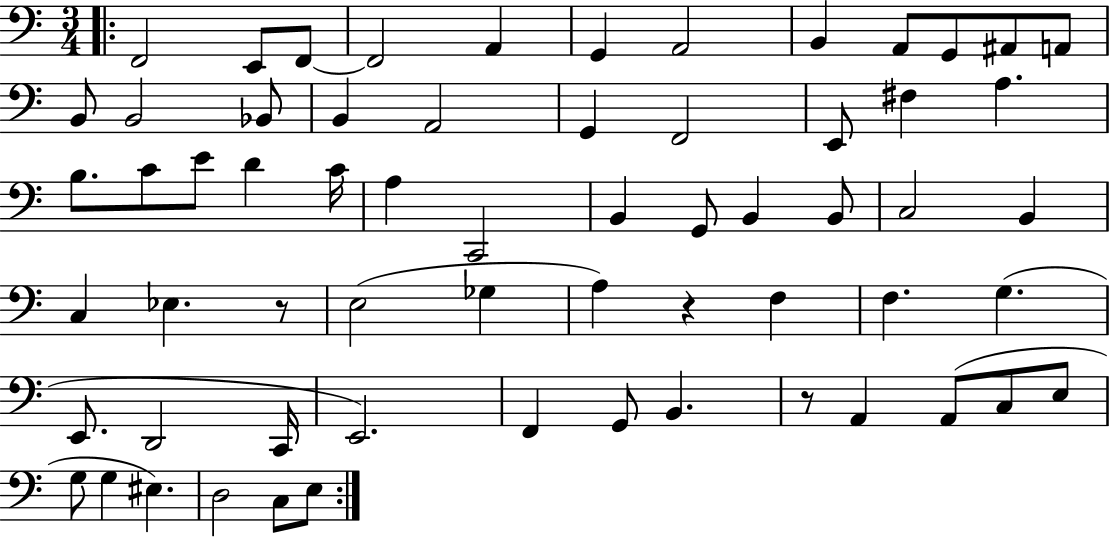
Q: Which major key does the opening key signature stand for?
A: C major